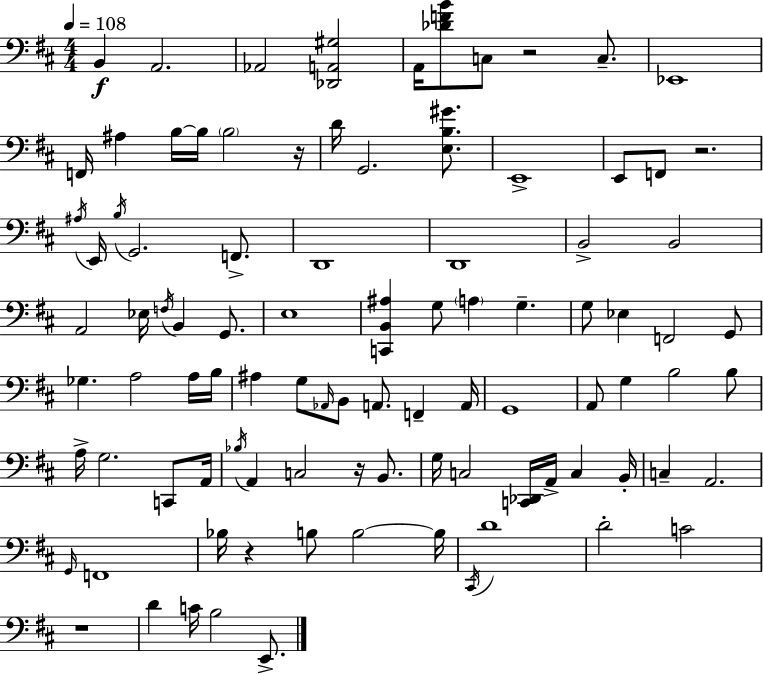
B2/q A2/h. Ab2/h [Db2,A2,G#3]/h A2/s [Db4,F4,B4]/e C3/e R/h C3/e. Eb2/w F2/s A#3/q B3/s B3/s B3/h R/s D4/s G2/h. [E3,B3,G#4]/e. E2/w E2/e F2/e R/h. {A#3/s} E2/s {B3/s} G2/h. F2/e. D2/w D2/w B2/h B2/h A2/h Eb3/s {F3/s} B2/q G2/e. E3/w [C2,B2,A#3]/q G3/e A3/q G3/q. G3/e Eb3/q F2/h G2/e Gb3/q. A3/h A3/s B3/s A#3/q G3/e {Ab2/s} B2/e A2/e. F2/q A2/s G2/w A2/e G3/q B3/h B3/e A3/s G3/h. C2/e A2/s {Bb3/s} A2/q C3/h R/s B2/e. G3/s C3/h [C2,Db2]/s A2/s C3/q B2/s C3/q A2/h. {G2/s} F2/w Bb3/s R/q B3/e B3/h B3/s {C#2/s} D4/w D4/h C4/h R/w D4/q C4/s B3/h E2/e.